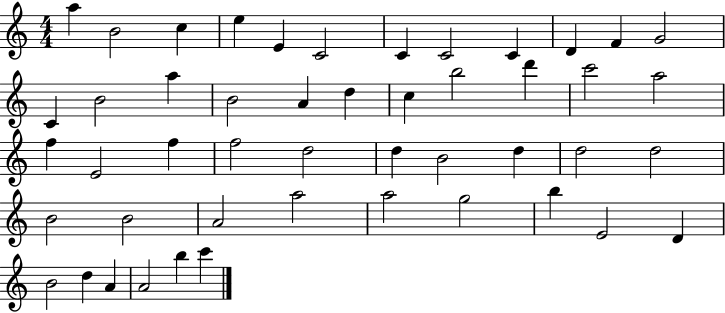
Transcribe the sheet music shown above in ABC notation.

X:1
T:
M:4/4
L:1/8
K:C
a2 B4 c2 | e2 E2 C4 | C2 C4 C2 | D2 F2 G4 |
C2 B4 a2 | B4 A2 d2 | c2 b4 d'2 | c'4 a4 |
f2 E4 f2 | f4 d4 | d2 B4 d2 | d4 d4 |
B4 B4 | A4 a4 | a4 g4 | b2 E4 D2 |
B4 d2 A2 | A4 b2 c'2 |]